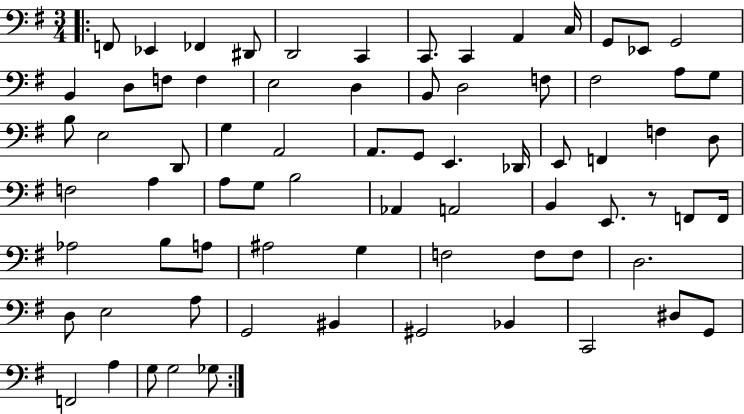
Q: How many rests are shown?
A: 1